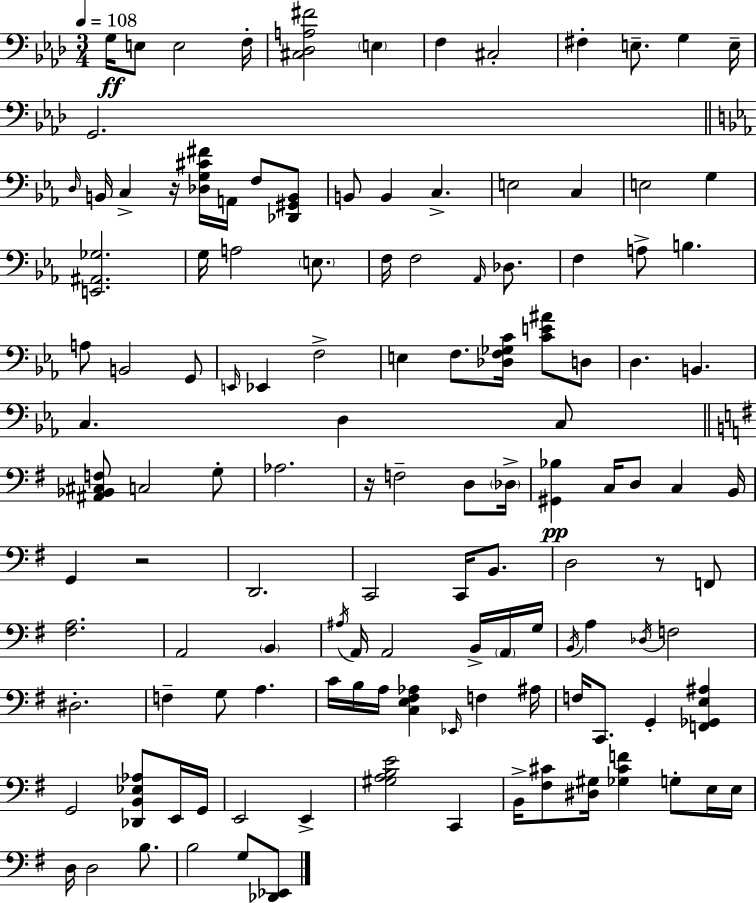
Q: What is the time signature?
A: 3/4